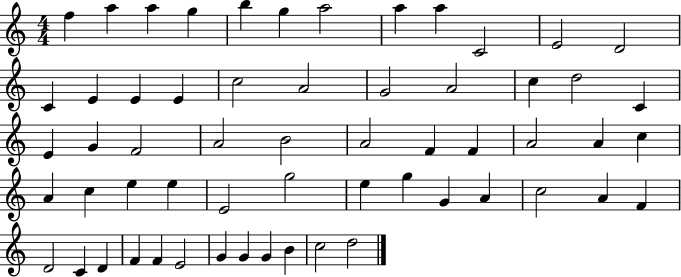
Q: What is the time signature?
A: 4/4